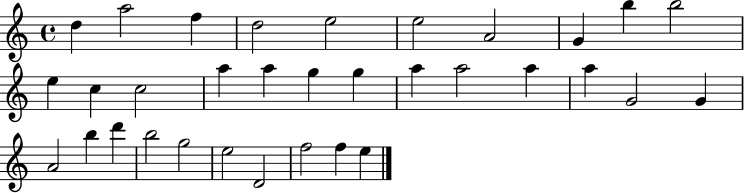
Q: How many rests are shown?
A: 0